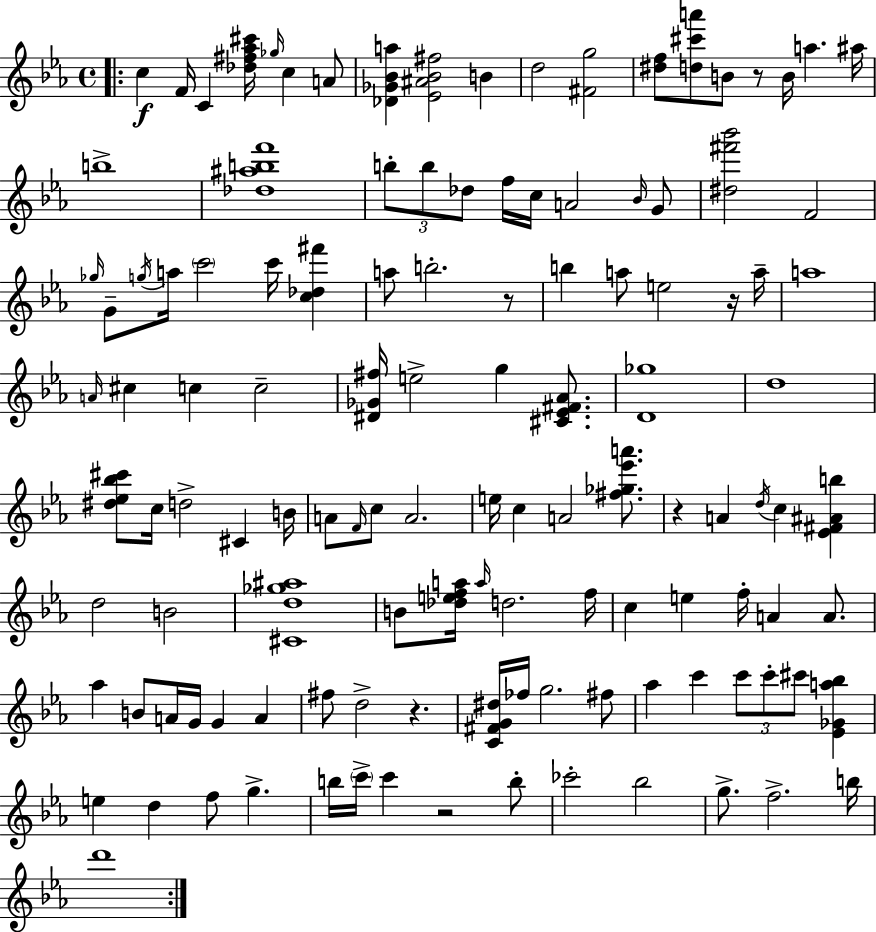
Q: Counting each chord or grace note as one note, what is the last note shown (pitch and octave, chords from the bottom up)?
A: D6